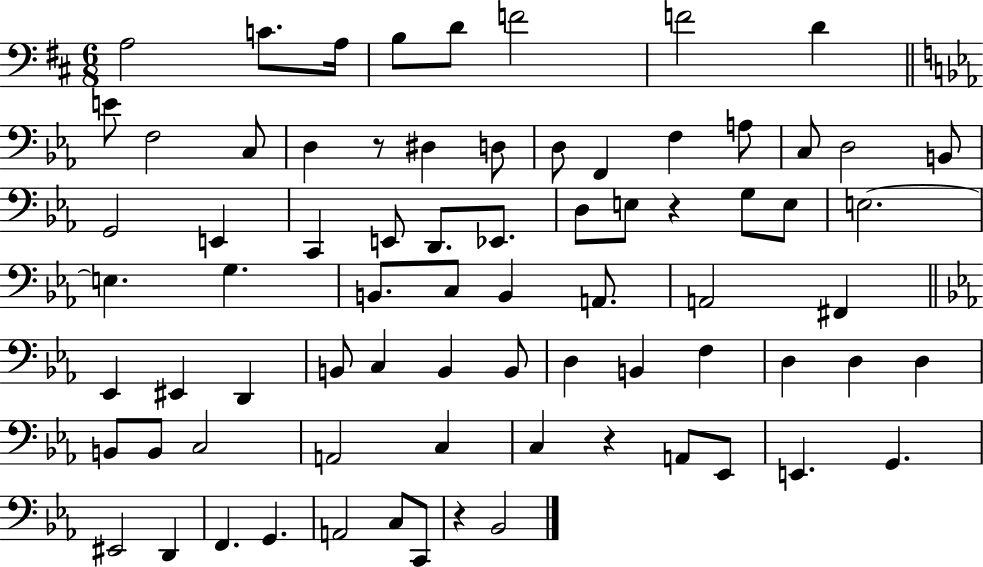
A3/h C4/e. A3/s B3/e D4/e F4/h F4/h D4/q E4/e F3/h C3/e D3/q R/e D#3/q D3/e D3/e F2/q F3/q A3/e C3/e D3/h B2/e G2/h E2/q C2/q E2/e D2/e. Eb2/e. D3/e E3/e R/q G3/e E3/e E3/h. E3/q. G3/q. B2/e. C3/e B2/q A2/e. A2/h F#2/q Eb2/q E#2/q D2/q B2/e C3/q B2/q B2/e D3/q B2/q F3/q D3/q D3/q D3/q B2/e B2/e C3/h A2/h C3/q C3/q R/q A2/e Eb2/e E2/q. G2/q. E#2/h D2/q F2/q. G2/q. A2/h C3/e C2/e R/q Bb2/h